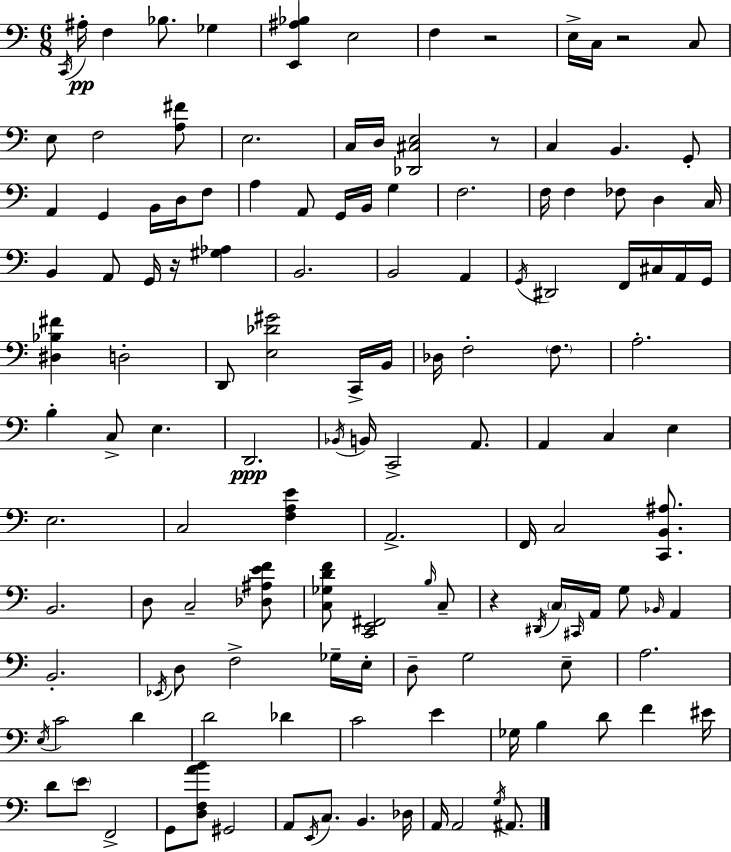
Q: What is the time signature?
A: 6/8